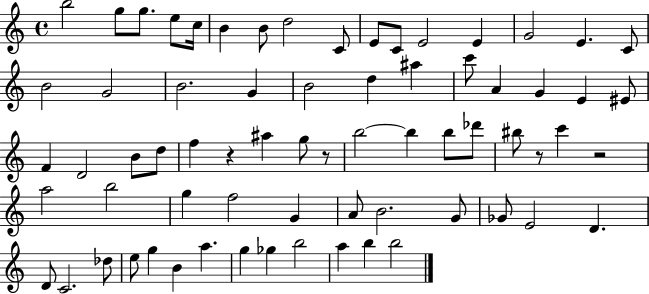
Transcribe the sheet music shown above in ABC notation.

X:1
T:
M:C
L:1/8
K:C
b4 g g3/2 e c/2 | B2 B d4 C | E C E4 E2 | G4 E3 C |
B4 G4 | B6 G2 | B4 d2 ^a2 | c' A2 G2 E2 ^E |
F2 D4 B d | f2 z2 ^a2 g z | b4- b2 b _d' | ^b z c'2 z4 |
a4 b4 | g2 f4 G2 | A B6 G | _G E4 D3 |
D C6 _d | e g2 B2 a3 | g2 _g2 b4 | a2 b2 b4 |]